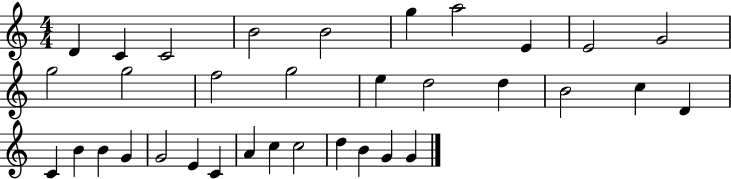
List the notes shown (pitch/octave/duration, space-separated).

D4/q C4/q C4/h B4/h B4/h G5/q A5/h E4/q E4/h G4/h G5/h G5/h F5/h G5/h E5/q D5/h D5/q B4/h C5/q D4/q C4/q B4/q B4/q G4/q G4/h E4/q C4/q A4/q C5/q C5/h D5/q B4/q G4/q G4/q